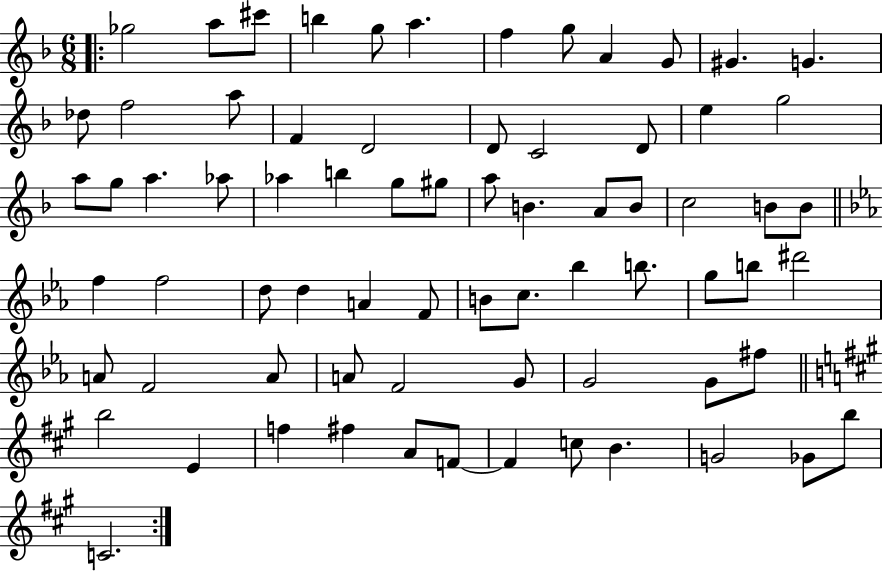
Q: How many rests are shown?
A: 0